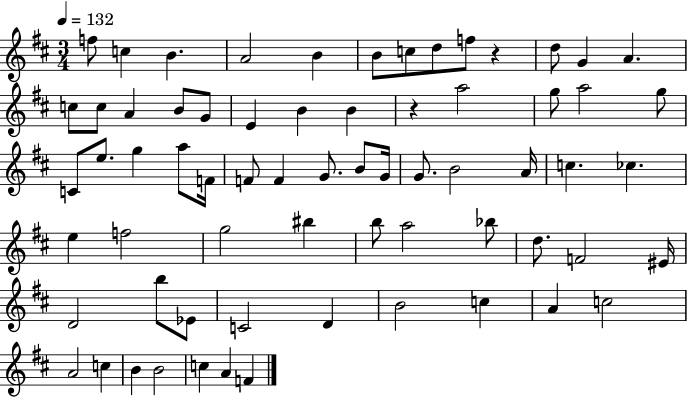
X:1
T:
M:3/4
L:1/8
Q:1/4=132
K:D
=f =c2 B3 | A4 B2 | B =c d =f z2 | d G2 A3 |
=c =c A2 B G | E2 B2 B2 | z2 a4 | g a4 g |
=C e3/2 g2 a =F/2 | =F =F2 G3/2 B G/2 | G3/2 B4 A/2 | =c3 _c3 |
e2 =f4 | g4 ^b2 | b a4 _b | d3/2 =F4 ^E/2 |
D4 b _E | =C4 D2 | B4 =c2 | A2 =c4 |
A4 =c2 | B2 B4 | =c2 A2 =F2 |]